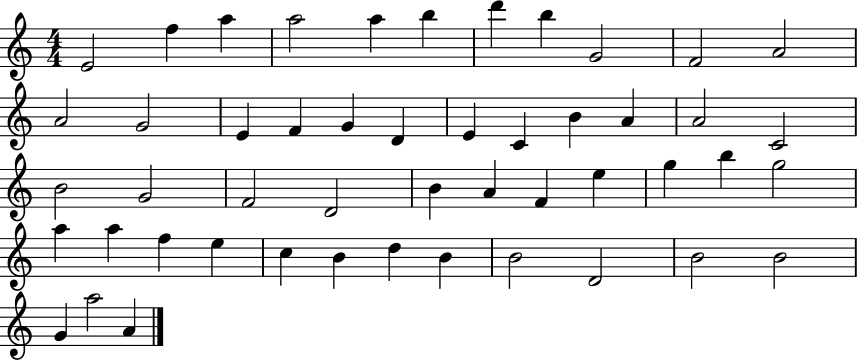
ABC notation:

X:1
T:
M:4/4
L:1/8
K:C
E4 f2 a2 | a4 a2 b2 | d'2 b2 G4 | F4 A4 |
A4 G4 | E2 F2 G2 D2 | E2 C2 B2 A2 | A4 C4 |
B4 G4 | F4 D4 | B2 A2 F2 e2 | g2 b2 g4 |
a2 a2 f2 e2 | c2 B2 d2 B2 | B4 D4 | B4 B4 |
G2 a4 A2 |]